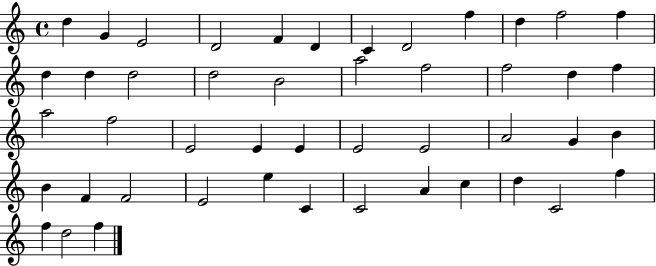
X:1
T:
M:C
L:1/8
K:C
d2 G2 E4 | D4 F2 D2 | C2 D4 f2 | d2 f4 f2 |
d2 d2 d4 | d4 B4 | a4 f4 | f4 d2 f2 |
a4 f4 | E4 E2 E2 | E4 E4 | A4 G2 B2 |
B2 F2 F4 | E4 e2 C2 | C4 A2 c2 | d2 C4 f2 |
f2 d4 f2 |]